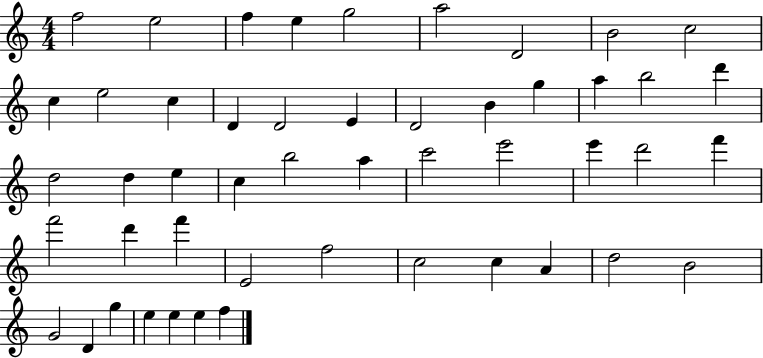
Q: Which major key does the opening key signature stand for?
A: C major